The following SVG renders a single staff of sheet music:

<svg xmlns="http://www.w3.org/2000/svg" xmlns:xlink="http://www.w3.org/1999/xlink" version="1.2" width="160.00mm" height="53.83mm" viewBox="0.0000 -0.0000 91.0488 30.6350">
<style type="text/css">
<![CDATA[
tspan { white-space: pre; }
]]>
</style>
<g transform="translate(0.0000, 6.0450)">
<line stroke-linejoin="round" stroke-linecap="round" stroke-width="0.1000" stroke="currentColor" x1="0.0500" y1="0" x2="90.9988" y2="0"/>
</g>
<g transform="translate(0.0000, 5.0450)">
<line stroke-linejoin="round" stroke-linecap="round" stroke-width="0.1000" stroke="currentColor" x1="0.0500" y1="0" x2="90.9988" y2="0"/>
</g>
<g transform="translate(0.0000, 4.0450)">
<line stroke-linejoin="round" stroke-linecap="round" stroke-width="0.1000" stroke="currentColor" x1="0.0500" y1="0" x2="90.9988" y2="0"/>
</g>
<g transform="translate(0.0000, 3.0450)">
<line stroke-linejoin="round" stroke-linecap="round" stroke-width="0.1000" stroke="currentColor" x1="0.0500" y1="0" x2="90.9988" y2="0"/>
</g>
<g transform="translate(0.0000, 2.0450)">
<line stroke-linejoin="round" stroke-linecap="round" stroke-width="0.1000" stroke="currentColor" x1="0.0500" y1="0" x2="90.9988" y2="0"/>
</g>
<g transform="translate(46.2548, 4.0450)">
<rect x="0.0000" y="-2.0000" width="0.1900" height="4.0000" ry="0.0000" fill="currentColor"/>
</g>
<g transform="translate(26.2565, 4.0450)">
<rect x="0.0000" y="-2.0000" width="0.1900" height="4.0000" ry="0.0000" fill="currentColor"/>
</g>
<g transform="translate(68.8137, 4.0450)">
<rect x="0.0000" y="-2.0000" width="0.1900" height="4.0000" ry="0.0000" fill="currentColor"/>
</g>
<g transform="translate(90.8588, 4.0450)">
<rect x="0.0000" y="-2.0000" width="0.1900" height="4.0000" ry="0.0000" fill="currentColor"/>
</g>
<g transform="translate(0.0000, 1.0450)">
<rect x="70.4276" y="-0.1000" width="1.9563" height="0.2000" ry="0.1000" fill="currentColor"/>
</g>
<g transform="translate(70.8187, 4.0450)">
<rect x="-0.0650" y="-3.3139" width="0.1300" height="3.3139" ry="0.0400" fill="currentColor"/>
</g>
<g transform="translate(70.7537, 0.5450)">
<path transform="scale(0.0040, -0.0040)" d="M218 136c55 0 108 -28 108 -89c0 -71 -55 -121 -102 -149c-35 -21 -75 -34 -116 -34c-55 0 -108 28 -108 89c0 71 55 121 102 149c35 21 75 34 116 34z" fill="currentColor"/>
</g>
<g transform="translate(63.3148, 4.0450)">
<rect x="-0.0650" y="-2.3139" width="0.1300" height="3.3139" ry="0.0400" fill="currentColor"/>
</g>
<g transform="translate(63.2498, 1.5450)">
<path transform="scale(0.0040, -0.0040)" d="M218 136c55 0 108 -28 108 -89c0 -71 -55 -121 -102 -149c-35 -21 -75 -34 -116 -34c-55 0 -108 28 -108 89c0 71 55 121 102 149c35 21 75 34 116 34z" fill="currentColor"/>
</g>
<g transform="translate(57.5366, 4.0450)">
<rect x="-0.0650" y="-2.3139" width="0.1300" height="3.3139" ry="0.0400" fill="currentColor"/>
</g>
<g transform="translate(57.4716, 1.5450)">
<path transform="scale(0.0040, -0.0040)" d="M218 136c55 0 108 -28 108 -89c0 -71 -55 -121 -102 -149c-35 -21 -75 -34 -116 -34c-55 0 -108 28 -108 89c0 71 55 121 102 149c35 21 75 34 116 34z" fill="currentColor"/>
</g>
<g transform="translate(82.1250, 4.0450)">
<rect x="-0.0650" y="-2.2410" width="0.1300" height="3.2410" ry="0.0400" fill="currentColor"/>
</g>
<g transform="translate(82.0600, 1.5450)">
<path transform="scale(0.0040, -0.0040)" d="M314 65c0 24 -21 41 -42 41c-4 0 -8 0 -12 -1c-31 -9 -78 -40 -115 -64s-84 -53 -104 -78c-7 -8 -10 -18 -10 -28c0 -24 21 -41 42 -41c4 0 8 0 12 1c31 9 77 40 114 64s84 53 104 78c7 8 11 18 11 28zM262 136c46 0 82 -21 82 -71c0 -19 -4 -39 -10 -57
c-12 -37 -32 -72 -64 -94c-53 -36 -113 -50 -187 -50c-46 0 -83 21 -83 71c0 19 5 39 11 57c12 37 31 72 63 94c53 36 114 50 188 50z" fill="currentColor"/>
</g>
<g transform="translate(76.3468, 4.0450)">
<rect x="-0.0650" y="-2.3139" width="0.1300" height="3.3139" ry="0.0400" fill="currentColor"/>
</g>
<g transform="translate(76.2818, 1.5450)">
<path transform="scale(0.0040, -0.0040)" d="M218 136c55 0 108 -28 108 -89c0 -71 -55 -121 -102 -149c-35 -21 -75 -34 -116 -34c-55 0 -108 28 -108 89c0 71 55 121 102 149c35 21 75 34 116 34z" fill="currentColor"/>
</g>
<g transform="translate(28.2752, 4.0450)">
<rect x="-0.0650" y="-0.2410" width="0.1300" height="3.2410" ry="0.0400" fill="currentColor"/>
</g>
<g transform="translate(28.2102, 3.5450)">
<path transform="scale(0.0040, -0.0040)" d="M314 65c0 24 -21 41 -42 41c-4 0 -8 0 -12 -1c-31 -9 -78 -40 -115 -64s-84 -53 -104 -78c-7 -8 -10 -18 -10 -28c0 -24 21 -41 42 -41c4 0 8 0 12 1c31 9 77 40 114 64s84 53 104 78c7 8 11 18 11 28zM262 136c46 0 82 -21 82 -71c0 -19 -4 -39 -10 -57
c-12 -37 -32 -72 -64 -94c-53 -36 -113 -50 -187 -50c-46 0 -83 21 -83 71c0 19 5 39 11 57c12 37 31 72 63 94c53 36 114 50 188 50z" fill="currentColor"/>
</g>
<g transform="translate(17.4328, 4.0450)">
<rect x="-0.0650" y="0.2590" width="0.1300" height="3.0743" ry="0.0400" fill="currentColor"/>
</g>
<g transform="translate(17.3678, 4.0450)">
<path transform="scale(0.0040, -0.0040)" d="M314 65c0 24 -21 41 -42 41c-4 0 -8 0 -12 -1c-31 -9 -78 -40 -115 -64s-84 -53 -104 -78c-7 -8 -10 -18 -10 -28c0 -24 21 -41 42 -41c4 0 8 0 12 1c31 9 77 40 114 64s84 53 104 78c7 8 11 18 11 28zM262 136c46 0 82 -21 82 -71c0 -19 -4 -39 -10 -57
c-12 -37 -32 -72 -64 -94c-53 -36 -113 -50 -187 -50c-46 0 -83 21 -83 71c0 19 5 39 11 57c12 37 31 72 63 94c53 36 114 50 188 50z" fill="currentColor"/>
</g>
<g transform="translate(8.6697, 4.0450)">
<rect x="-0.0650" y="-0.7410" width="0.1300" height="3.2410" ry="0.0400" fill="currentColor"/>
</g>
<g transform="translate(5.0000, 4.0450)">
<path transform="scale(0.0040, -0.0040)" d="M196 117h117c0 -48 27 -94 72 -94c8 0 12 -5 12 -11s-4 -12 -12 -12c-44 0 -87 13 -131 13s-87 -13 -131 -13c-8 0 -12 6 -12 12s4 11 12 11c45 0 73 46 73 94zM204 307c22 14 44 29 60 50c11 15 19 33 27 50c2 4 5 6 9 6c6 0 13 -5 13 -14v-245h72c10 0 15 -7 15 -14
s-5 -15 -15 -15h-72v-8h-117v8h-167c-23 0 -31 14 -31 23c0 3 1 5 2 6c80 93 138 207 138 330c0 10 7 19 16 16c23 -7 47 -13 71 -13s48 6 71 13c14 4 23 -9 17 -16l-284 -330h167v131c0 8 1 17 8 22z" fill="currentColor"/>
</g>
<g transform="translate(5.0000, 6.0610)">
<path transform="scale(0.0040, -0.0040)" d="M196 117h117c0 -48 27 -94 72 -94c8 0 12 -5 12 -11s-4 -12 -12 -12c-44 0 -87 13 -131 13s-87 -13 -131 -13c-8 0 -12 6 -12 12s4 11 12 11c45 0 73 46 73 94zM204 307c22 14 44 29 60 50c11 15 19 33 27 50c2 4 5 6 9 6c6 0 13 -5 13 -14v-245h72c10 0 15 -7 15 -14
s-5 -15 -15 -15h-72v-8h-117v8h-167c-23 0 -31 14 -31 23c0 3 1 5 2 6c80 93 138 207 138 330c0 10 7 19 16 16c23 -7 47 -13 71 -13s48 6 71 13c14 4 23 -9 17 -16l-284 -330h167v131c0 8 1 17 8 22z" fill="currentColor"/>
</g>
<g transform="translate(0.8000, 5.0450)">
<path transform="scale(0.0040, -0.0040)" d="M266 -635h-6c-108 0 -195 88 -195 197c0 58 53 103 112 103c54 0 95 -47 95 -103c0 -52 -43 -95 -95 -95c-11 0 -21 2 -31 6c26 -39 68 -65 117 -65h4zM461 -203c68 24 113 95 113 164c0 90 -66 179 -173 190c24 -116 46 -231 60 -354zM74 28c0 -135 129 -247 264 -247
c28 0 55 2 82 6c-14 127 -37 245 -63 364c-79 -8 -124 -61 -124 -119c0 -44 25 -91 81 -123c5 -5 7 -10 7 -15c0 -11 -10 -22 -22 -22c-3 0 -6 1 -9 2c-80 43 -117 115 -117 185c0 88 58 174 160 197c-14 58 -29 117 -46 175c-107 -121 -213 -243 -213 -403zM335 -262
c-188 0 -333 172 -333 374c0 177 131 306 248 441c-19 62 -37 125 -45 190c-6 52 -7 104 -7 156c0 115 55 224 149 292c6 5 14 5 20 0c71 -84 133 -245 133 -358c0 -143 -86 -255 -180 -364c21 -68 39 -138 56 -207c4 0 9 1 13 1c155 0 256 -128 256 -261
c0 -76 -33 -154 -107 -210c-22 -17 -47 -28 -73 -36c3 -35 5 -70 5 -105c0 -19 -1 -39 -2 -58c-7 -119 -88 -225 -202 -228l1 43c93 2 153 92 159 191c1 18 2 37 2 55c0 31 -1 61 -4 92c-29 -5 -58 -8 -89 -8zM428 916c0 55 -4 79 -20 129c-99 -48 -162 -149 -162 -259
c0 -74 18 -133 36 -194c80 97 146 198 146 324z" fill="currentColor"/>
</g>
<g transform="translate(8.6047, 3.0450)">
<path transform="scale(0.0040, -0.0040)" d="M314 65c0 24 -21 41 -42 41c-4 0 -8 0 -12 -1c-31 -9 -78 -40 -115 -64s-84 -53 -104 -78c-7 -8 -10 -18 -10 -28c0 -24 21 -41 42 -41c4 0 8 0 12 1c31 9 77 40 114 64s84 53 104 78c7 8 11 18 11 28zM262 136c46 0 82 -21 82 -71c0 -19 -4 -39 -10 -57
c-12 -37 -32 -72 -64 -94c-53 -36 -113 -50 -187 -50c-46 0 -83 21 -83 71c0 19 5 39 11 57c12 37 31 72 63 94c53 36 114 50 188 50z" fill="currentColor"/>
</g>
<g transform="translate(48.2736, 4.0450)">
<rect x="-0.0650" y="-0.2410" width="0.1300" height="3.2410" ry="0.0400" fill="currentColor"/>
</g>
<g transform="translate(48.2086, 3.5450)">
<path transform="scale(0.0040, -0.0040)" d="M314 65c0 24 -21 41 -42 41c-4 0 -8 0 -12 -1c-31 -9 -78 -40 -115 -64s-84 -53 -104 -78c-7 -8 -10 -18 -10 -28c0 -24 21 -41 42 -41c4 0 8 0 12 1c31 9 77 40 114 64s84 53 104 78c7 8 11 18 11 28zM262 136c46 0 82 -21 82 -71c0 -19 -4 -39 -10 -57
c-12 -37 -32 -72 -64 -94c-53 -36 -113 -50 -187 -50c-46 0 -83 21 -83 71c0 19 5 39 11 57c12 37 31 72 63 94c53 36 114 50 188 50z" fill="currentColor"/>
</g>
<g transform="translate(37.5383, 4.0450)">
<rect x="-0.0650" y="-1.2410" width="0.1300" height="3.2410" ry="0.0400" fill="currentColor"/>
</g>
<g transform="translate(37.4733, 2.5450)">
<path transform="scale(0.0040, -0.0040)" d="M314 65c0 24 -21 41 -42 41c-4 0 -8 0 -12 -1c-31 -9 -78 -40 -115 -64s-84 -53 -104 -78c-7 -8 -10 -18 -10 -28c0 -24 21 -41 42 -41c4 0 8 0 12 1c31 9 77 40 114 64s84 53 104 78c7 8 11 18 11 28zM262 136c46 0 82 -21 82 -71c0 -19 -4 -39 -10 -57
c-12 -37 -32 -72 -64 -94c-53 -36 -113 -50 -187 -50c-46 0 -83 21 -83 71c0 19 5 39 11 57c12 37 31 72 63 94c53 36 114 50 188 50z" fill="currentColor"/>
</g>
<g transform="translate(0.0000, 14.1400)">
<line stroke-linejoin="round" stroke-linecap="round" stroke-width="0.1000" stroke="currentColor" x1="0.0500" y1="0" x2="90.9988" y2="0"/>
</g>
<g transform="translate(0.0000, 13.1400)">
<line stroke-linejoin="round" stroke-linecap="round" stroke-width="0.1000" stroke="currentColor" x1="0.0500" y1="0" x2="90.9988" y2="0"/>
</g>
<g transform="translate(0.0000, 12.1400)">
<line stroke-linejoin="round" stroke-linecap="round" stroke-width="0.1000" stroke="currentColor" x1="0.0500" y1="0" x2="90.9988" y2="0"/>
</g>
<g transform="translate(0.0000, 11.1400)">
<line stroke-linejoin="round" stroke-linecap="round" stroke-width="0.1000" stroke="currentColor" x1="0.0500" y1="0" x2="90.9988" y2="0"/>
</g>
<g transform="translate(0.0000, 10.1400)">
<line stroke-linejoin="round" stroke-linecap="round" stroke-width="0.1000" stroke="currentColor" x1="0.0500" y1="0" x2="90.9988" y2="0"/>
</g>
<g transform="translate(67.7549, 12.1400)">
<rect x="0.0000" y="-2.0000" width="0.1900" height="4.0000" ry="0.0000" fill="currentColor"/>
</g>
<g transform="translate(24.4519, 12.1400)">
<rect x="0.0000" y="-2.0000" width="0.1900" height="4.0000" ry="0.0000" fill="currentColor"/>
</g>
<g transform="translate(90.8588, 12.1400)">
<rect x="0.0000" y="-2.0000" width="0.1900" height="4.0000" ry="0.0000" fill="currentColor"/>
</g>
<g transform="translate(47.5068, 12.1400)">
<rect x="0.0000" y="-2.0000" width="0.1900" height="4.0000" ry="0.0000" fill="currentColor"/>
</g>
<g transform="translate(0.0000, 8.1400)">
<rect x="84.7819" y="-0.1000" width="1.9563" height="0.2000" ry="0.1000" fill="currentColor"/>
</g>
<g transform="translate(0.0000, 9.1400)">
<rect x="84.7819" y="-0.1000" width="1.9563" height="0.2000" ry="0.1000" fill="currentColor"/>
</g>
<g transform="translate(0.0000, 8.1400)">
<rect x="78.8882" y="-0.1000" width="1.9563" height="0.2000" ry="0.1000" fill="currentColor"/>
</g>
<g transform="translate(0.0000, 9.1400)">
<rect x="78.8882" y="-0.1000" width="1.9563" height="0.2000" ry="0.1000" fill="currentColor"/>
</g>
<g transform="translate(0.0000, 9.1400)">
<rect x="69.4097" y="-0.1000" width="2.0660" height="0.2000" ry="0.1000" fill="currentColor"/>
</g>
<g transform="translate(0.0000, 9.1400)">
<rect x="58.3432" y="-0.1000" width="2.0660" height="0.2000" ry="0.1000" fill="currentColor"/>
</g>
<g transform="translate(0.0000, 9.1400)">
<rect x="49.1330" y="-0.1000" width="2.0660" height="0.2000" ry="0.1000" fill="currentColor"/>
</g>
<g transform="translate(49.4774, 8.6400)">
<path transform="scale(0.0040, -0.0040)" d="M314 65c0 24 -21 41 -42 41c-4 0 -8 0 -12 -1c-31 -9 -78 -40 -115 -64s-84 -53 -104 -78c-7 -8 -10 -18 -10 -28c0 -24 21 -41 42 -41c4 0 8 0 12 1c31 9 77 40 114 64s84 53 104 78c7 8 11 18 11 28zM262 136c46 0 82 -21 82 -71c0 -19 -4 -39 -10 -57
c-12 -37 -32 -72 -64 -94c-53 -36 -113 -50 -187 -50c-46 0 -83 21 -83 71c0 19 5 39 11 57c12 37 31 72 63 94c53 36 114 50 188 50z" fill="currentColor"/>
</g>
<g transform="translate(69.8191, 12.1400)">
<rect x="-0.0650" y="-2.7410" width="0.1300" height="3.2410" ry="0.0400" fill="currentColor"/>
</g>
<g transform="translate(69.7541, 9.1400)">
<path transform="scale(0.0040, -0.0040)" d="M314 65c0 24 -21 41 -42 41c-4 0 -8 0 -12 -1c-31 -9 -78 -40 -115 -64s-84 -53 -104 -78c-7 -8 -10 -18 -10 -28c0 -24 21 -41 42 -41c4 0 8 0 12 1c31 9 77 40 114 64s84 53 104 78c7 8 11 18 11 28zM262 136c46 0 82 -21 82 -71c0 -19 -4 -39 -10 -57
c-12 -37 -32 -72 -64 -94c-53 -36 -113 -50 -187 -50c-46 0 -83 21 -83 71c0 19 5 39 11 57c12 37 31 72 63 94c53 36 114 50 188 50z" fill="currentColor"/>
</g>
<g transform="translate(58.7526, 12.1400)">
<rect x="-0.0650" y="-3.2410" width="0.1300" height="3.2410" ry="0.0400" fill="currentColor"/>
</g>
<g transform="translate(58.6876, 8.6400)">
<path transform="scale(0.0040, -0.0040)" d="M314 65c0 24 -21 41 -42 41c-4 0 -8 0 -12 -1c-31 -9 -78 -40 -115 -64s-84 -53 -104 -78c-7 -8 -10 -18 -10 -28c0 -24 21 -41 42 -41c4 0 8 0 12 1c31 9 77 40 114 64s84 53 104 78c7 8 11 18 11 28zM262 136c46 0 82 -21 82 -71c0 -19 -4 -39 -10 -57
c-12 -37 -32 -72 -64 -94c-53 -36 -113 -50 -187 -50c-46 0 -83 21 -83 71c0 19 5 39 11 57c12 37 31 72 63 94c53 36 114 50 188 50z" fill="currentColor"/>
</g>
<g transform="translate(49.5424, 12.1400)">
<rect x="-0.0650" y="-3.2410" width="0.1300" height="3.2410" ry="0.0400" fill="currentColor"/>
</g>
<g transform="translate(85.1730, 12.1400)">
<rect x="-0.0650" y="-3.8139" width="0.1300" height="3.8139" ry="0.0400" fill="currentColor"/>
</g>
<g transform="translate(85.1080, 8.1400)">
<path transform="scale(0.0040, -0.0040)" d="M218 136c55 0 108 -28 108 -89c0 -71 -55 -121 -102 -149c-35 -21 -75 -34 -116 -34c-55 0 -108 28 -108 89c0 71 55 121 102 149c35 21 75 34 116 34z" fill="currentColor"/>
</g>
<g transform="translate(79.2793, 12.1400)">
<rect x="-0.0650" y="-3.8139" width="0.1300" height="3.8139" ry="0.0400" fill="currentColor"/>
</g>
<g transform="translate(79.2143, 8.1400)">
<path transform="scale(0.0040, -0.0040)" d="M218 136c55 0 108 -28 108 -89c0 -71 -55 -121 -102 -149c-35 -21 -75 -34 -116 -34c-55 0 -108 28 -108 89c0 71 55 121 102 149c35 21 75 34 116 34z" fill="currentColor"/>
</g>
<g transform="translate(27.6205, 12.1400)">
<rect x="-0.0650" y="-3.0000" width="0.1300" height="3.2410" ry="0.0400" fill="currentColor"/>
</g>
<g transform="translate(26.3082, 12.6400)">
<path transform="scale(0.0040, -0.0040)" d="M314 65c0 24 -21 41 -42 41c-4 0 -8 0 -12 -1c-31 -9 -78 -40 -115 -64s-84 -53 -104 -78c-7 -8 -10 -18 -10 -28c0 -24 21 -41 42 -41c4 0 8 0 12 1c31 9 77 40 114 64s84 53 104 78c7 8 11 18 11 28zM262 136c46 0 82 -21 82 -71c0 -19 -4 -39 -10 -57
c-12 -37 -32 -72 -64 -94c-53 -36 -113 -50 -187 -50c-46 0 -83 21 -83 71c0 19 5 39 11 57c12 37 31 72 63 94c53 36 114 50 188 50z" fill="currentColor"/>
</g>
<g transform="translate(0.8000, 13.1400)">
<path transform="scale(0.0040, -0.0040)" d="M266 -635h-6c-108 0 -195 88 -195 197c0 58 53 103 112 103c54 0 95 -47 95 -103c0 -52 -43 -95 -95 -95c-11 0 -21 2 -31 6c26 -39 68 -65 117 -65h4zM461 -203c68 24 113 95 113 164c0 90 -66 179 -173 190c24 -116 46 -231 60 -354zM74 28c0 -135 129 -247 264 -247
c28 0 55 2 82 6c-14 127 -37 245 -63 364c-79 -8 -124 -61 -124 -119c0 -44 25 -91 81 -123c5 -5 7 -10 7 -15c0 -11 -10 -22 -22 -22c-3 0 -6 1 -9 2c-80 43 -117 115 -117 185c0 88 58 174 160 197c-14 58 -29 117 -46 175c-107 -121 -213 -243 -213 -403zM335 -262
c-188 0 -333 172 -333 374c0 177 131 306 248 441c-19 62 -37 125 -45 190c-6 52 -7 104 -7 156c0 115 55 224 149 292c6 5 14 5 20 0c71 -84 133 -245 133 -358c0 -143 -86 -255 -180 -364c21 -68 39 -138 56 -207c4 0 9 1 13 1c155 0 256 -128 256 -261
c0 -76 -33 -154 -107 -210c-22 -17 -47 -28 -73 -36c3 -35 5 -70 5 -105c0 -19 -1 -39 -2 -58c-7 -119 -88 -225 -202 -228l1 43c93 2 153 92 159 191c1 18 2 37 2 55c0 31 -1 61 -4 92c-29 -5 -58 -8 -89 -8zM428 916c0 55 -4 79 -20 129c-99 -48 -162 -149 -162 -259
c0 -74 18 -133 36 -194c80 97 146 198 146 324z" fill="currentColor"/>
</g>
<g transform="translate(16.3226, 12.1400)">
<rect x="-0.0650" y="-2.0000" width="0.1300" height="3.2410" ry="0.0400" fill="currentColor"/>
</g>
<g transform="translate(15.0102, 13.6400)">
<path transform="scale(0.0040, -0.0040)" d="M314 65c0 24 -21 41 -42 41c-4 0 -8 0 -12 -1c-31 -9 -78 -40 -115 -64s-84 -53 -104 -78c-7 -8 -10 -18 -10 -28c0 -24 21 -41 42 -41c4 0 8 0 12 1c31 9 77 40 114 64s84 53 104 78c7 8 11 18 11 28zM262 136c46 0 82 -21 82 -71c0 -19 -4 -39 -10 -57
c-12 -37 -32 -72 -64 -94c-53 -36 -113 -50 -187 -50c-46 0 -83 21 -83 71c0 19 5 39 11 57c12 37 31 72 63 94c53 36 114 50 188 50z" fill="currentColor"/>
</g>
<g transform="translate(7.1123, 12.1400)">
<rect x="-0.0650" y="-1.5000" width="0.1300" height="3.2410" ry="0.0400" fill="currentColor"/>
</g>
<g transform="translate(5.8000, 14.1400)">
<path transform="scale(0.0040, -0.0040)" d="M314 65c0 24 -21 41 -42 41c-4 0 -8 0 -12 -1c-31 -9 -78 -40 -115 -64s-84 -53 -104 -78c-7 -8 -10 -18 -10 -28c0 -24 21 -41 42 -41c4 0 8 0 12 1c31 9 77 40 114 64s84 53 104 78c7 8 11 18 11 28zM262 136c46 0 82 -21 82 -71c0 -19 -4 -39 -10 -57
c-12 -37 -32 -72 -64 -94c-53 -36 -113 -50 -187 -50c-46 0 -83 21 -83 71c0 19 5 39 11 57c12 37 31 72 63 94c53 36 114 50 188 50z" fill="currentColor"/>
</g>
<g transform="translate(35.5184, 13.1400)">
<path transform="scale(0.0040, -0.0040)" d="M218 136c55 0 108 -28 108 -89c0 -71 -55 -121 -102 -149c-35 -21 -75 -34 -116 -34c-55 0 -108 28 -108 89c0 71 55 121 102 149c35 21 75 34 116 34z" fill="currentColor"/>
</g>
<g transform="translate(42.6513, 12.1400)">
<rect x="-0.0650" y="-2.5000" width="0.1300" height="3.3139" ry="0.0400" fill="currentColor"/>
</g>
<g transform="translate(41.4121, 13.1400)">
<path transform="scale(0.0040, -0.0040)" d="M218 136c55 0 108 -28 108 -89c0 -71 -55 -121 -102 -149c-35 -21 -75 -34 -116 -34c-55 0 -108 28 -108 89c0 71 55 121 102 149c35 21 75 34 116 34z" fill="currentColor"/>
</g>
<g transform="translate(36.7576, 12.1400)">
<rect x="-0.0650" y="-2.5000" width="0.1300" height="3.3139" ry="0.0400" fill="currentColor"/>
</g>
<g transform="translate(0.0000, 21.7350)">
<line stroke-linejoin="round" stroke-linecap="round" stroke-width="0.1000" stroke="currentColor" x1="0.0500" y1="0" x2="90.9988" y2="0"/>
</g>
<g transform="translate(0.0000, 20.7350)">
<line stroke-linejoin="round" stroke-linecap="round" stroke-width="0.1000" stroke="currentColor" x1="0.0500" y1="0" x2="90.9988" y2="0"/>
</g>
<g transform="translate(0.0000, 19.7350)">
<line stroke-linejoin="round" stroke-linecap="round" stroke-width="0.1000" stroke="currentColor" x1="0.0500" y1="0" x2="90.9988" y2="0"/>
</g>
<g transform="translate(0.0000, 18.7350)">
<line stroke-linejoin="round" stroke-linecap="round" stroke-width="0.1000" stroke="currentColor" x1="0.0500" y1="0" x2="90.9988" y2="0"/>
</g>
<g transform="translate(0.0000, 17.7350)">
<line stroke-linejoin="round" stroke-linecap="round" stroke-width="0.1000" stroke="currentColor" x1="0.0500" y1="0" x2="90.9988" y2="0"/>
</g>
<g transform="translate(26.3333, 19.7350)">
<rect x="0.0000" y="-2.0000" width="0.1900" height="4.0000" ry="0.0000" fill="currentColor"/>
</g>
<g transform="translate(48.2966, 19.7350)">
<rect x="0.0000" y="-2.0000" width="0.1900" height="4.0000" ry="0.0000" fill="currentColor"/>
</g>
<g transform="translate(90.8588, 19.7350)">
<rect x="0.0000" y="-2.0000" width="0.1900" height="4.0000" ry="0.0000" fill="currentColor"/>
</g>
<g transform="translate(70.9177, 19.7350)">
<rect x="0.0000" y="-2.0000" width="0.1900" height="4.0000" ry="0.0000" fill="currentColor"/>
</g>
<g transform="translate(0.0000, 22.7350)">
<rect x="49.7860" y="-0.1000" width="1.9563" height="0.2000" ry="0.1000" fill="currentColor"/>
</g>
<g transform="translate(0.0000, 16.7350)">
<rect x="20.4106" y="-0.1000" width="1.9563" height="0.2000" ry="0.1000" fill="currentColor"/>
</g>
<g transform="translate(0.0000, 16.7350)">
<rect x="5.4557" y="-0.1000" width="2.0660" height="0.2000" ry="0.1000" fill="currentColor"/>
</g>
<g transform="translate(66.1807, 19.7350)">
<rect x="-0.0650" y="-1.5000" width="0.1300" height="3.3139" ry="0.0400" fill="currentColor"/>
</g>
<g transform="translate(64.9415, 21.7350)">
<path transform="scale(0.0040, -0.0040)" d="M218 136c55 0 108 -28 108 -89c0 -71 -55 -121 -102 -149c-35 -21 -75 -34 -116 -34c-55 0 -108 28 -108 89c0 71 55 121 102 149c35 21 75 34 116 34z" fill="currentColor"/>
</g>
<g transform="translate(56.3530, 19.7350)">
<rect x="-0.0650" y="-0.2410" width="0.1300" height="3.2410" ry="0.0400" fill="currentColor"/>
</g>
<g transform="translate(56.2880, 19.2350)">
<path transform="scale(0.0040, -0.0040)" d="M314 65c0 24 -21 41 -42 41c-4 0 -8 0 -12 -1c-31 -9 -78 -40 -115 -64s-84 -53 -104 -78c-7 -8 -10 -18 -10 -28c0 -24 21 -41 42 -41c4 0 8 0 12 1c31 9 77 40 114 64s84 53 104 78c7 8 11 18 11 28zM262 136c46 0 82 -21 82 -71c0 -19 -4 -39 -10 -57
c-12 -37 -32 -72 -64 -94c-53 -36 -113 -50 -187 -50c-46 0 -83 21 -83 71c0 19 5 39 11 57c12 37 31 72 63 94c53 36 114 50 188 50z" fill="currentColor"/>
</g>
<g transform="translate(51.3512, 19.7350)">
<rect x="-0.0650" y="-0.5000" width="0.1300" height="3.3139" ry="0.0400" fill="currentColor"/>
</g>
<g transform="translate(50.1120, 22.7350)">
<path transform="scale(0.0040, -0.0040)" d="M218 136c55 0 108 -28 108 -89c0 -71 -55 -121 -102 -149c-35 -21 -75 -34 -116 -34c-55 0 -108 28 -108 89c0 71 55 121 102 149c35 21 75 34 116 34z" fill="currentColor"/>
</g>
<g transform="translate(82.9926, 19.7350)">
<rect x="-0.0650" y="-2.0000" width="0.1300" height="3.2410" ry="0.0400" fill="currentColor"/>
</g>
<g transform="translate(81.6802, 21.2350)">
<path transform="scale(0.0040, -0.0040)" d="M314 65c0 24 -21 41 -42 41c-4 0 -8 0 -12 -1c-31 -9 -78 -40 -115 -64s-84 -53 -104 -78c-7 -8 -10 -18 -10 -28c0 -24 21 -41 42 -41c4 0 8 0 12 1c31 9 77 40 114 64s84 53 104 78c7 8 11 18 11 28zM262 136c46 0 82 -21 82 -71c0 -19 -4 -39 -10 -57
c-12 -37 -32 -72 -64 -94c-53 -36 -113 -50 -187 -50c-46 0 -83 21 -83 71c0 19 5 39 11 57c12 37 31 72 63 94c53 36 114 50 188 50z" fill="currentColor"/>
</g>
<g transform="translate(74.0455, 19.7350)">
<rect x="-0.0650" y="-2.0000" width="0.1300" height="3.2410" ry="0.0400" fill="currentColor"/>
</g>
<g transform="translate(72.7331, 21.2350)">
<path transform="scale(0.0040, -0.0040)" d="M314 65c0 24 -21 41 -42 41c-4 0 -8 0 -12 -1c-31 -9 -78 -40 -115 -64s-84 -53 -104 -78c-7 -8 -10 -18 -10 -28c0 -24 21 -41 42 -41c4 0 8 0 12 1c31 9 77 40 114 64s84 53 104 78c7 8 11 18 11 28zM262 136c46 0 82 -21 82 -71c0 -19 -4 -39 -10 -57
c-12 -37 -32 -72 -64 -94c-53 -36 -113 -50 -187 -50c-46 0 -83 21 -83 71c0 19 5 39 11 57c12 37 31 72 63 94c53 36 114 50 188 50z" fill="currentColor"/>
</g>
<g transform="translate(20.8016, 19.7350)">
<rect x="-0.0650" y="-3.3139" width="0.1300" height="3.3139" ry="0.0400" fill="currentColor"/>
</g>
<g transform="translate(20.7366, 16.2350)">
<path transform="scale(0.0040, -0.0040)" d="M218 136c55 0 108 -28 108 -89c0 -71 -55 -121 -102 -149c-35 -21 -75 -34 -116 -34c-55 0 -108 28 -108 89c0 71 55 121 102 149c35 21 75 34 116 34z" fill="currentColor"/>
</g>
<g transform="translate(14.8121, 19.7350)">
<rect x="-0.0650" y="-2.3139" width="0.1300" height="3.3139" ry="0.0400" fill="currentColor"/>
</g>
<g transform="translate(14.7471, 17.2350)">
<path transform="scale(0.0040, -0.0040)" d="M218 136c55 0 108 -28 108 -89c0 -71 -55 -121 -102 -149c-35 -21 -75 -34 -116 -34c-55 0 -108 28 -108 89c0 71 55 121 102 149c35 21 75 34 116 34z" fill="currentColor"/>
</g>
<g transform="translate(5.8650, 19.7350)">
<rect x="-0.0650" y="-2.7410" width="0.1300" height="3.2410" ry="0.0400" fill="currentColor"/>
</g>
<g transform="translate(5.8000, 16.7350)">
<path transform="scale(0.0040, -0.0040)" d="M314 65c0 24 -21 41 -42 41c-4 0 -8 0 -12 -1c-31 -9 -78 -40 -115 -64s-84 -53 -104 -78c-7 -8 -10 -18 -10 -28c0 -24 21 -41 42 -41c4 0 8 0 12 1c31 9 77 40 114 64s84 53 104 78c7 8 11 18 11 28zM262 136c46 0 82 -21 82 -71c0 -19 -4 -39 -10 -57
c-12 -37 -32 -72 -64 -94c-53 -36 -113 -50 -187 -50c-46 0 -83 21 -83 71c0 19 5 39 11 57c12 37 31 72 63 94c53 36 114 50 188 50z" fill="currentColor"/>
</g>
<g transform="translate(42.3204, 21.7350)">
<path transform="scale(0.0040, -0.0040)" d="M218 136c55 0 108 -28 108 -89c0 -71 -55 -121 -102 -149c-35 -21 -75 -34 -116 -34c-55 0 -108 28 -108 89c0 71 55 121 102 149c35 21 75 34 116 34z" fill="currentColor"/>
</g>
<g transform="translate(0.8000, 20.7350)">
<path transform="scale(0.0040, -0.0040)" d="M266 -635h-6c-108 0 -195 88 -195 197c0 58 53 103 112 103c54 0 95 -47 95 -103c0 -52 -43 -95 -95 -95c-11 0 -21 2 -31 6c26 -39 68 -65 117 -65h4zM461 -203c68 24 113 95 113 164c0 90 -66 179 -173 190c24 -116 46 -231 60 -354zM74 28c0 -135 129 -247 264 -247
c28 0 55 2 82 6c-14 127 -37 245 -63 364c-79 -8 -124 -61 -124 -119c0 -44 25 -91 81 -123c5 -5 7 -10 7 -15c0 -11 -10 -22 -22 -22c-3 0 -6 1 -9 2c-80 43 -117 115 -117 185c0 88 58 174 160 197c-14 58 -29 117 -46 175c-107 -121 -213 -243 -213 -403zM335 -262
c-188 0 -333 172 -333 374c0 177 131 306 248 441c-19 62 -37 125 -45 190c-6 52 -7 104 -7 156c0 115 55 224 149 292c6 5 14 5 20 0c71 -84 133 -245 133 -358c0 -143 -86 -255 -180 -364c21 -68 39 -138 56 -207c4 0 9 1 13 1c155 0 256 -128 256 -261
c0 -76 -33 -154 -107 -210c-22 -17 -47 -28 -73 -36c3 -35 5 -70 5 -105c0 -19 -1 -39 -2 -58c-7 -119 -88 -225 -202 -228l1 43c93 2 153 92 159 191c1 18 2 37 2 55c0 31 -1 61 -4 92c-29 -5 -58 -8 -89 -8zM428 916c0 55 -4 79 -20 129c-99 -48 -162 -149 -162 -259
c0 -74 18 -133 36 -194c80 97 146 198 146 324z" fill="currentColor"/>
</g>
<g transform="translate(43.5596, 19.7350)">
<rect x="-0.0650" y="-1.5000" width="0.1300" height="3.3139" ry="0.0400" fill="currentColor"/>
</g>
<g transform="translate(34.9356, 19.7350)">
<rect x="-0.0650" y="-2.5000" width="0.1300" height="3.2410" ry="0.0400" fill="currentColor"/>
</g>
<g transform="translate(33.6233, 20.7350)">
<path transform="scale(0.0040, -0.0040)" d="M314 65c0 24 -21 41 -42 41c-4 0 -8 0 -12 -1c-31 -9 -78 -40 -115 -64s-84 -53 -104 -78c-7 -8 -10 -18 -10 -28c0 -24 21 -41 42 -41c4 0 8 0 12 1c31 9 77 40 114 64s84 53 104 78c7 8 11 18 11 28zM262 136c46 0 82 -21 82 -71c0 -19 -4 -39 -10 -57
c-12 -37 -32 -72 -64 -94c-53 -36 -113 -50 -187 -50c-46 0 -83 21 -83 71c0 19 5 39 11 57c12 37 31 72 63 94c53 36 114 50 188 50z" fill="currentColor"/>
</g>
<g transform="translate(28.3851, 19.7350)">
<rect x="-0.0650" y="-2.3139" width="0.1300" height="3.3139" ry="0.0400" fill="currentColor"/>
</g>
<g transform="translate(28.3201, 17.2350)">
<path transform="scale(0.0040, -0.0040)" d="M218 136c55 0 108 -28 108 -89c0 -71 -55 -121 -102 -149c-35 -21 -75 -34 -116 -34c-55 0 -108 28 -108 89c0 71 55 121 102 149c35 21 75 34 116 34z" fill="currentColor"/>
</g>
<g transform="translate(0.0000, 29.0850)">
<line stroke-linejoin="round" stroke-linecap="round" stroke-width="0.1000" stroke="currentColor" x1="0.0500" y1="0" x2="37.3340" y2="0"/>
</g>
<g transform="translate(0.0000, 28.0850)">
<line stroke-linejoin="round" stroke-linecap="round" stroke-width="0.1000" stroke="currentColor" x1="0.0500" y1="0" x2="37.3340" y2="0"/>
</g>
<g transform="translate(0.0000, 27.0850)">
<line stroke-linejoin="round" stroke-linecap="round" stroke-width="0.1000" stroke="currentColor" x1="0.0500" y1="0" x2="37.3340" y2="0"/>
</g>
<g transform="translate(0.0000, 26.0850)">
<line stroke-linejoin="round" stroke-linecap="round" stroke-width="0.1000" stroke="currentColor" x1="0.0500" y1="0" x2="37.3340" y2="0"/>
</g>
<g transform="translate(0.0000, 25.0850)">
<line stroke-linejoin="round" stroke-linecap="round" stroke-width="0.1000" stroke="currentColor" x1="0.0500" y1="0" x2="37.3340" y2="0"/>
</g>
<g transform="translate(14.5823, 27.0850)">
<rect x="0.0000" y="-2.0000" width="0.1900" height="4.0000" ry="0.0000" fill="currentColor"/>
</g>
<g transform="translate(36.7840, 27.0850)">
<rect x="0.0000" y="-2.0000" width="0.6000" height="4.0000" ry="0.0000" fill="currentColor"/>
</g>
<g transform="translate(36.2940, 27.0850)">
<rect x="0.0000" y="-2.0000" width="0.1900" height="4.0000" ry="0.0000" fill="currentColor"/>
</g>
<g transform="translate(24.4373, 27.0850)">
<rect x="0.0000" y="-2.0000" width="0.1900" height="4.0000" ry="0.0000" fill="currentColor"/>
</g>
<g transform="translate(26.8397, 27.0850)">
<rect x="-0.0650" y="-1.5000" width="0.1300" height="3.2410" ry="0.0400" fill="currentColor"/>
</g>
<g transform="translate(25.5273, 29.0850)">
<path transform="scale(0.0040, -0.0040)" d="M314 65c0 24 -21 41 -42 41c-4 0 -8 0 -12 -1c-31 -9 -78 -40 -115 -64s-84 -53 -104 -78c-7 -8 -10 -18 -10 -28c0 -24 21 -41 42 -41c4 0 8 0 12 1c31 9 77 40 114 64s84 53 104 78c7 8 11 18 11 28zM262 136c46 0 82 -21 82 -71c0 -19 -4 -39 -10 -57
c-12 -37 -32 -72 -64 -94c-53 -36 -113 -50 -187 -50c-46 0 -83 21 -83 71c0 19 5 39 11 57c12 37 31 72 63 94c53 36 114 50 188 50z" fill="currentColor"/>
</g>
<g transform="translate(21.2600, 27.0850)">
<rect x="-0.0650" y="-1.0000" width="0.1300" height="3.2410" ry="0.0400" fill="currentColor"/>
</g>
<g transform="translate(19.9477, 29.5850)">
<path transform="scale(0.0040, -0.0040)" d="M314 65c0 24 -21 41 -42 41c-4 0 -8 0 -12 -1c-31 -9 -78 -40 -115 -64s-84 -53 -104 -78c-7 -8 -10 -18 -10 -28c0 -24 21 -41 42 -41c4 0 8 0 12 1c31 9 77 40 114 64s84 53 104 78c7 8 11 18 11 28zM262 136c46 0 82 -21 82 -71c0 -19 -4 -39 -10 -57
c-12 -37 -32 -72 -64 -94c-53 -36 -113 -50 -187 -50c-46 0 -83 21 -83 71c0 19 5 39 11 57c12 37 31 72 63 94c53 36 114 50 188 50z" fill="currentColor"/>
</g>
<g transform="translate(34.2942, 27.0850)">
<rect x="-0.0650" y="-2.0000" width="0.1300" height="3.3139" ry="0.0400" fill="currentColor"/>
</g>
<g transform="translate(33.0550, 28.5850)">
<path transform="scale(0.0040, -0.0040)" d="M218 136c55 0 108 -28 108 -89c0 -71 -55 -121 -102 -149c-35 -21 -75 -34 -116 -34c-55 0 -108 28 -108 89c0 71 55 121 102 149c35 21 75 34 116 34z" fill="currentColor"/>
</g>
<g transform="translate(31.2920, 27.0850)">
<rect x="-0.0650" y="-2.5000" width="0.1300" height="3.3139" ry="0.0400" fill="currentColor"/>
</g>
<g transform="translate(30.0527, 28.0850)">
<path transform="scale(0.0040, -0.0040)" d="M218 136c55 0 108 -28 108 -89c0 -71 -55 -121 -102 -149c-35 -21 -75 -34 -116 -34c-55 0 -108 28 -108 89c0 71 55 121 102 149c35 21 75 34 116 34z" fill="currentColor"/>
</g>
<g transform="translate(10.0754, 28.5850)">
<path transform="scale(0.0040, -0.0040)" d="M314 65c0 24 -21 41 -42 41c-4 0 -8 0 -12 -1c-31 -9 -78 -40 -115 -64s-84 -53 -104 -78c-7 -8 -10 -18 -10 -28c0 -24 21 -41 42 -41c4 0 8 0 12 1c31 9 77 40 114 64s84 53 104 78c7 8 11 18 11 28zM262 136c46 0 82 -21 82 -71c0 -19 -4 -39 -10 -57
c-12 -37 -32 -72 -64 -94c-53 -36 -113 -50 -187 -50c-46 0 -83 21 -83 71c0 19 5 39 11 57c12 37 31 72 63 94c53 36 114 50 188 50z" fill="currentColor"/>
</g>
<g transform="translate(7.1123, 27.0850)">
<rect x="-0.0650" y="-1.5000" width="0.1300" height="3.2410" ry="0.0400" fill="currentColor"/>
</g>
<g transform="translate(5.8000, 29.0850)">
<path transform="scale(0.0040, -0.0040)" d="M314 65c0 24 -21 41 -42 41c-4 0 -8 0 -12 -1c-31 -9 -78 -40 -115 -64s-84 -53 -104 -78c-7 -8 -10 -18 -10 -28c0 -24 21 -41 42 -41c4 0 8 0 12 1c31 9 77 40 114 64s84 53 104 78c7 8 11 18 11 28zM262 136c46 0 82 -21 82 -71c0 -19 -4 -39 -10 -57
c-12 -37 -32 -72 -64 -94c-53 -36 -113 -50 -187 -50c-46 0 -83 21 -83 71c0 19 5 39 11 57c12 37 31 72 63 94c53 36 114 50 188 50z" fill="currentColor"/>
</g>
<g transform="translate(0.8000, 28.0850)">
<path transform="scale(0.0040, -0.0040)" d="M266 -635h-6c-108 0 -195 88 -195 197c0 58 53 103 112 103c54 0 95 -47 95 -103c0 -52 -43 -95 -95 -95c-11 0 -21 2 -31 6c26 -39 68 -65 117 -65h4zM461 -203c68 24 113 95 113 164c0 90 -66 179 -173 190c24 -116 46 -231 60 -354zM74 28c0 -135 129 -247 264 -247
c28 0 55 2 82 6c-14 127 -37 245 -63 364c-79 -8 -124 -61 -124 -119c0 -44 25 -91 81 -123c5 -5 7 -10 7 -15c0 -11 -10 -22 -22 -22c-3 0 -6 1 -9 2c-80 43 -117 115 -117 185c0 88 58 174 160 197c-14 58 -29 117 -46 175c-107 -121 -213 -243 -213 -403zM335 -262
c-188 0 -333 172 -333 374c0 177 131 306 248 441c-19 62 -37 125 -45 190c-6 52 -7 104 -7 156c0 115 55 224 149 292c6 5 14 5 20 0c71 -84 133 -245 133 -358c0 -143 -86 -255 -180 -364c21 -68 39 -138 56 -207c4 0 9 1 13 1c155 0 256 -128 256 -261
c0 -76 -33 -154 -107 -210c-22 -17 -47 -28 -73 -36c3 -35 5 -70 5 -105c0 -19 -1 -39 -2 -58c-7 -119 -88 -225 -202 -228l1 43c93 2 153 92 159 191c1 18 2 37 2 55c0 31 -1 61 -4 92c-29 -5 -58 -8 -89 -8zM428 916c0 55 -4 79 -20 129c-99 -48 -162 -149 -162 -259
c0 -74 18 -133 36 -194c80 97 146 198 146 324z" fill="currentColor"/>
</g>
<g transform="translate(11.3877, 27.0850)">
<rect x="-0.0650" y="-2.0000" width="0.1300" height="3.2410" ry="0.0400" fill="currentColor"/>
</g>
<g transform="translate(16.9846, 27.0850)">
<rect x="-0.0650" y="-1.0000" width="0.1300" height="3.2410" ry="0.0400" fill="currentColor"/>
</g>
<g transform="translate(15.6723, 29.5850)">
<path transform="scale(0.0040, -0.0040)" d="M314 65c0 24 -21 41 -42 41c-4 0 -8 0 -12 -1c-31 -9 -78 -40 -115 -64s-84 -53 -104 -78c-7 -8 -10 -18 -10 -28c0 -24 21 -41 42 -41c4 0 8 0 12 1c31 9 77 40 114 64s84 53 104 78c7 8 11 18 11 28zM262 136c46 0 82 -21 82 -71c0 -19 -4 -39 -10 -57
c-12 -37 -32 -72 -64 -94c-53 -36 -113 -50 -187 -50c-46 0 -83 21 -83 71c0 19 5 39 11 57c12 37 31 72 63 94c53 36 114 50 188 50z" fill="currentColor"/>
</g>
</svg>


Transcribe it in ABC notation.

X:1
T:
M:4/4
L:1/8
K:C
d4 B4 | c4 e4 | c4 g2 g2 | b2 g2 g4 |
E4 F4 | A4 G2 G2 | b4 b4 | a4 c'2 c'2 |
a4 g2 b2 | g2 G4 E2 | C2 c4 E2 | F4 F4 |
E4 F4 | D4 D4 | E4 G2 F2 |]